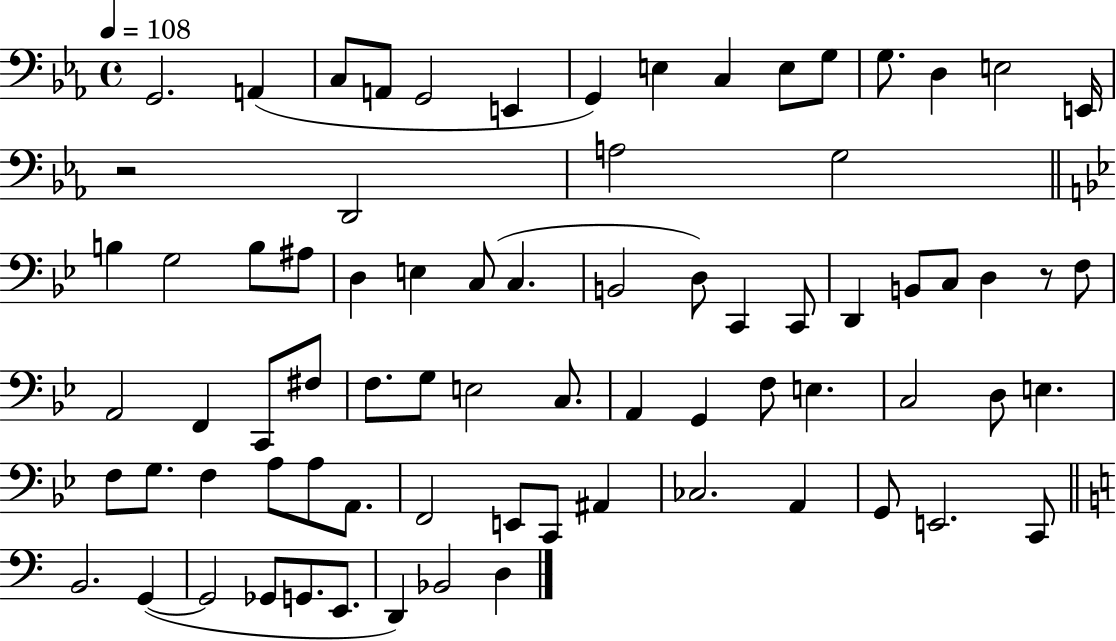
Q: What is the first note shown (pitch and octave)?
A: G2